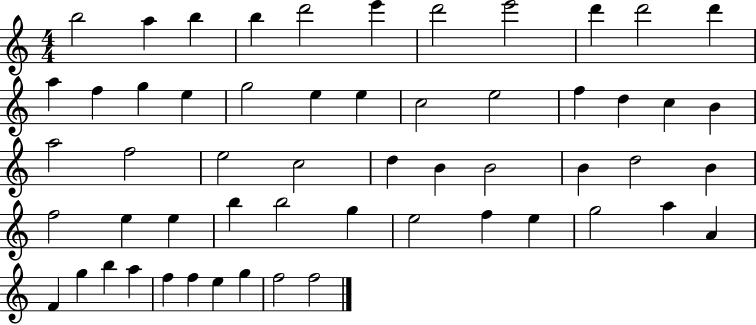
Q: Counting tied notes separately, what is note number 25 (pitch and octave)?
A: A5